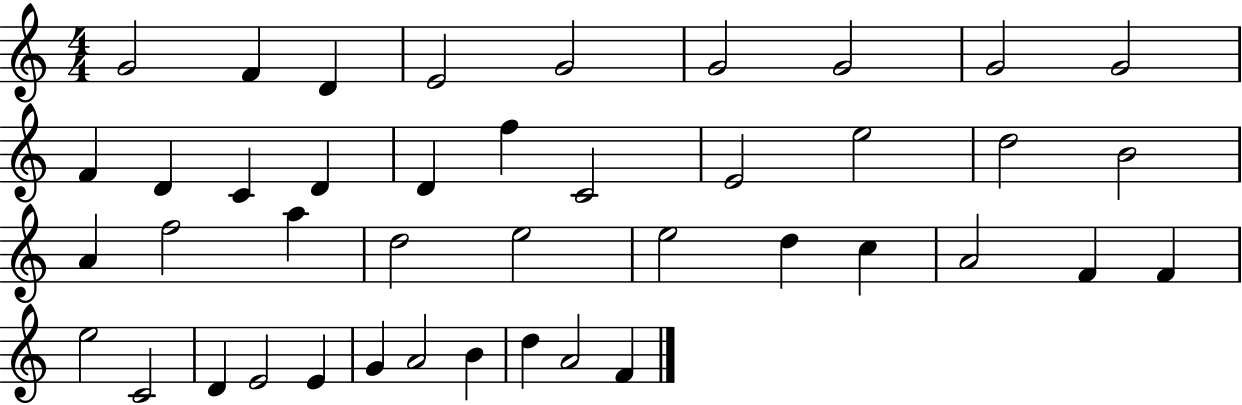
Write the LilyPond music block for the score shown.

{
  \clef treble
  \numericTimeSignature
  \time 4/4
  \key c \major
  g'2 f'4 d'4 | e'2 g'2 | g'2 g'2 | g'2 g'2 | \break f'4 d'4 c'4 d'4 | d'4 f''4 c'2 | e'2 e''2 | d''2 b'2 | \break a'4 f''2 a''4 | d''2 e''2 | e''2 d''4 c''4 | a'2 f'4 f'4 | \break e''2 c'2 | d'4 e'2 e'4 | g'4 a'2 b'4 | d''4 a'2 f'4 | \break \bar "|."
}